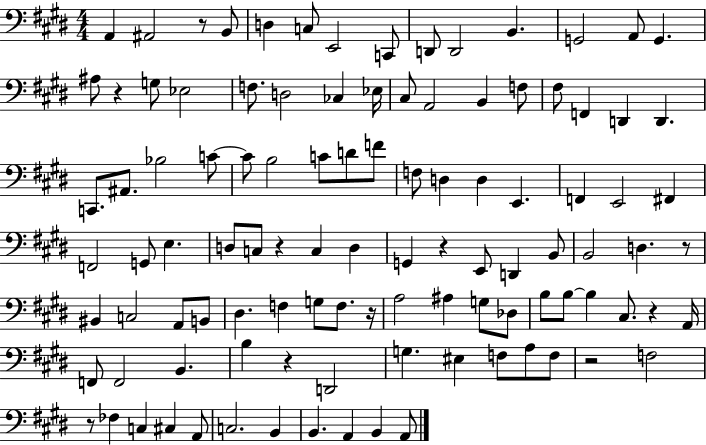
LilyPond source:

{
  \clef bass
  \numericTimeSignature
  \time 4/4
  \key e \major
  a,4 ais,2 r8 b,8 | d4 c8 e,2 c,8 | d,8 d,2 b,4. | g,2 a,8 g,4. | \break ais8 r4 g8 ees2 | f8. d2 ces4 ees16 | cis8 a,2 b,4 f8 | fis8 f,4 d,4 d,4. | \break c,8. ais,8. bes2 c'8~ | c'8 b2 c'8 d'8 f'8 | f8 d4 d4 e,4. | f,4 e,2 fis,4 | \break f,2 g,8 e4. | d8 c8 r4 c4 d4 | g,4 r4 e,8 d,4 b,8 | b,2 d4. r8 | \break bis,4 c2 a,8 b,8 | dis4. f4 g8 f8. r16 | a2 ais4 g8 des8 | b8 b8~ b4 cis8. r4 a,16 | \break f,8 f,2 b,4. | b4 r4 d,2 | g4. eis4 f8 a8 f8 | r2 f2 | \break r8 fes4 c4 cis4 a,8 | c2. b,4 | b,4. a,4 b,4 a,8 | \bar "|."
}